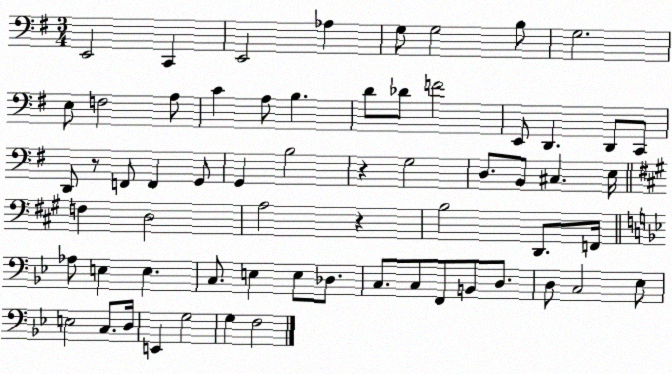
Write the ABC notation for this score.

X:1
T:
M:3/4
L:1/8
K:G clef=bass
E,,4 C,,2 | E,,4 _A,2 | G, G,4 B, | G,6 |
E, =F,4 A, | C2 A, B,3 | D _D =F4 | E,, D,,3 D,, C,, |
D,, z =F,, =F,,2 G,, | G,,2 B,4 | z2 G,4 | D,3/2 B,, ^C,3 E,/2 ||
K:A clef=bass
=F,2 D,4 | A,4 z2 | B,4 D,,3/2 =F,,/2 ||
K:Gm clef=bass
_A, =E,2 =E,3 | C,3/2 =E,2 =E, _D,3/2 | C,3/2 C, F,, =B,, D,3/2 | D, C,4 E, |
=E,4 C,3/2 D,/2 | =E,,2 G,4 | G,2 F,4 |]